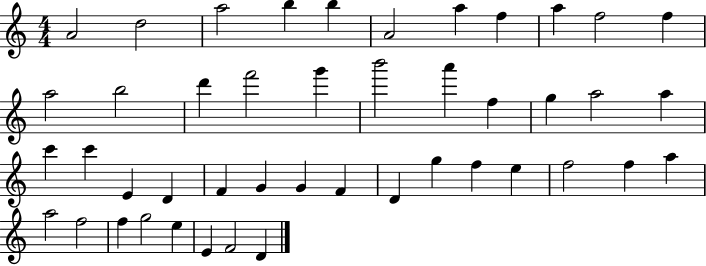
A4/h D5/h A5/h B5/q B5/q A4/h A5/q F5/q A5/q F5/h F5/q A5/h B5/h D6/q F6/h G6/q B6/h A6/q F5/q G5/q A5/h A5/q C6/q C6/q E4/q D4/q F4/q G4/q G4/q F4/q D4/q G5/q F5/q E5/q F5/h F5/q A5/q A5/h F5/h F5/q G5/h E5/q E4/q F4/h D4/q